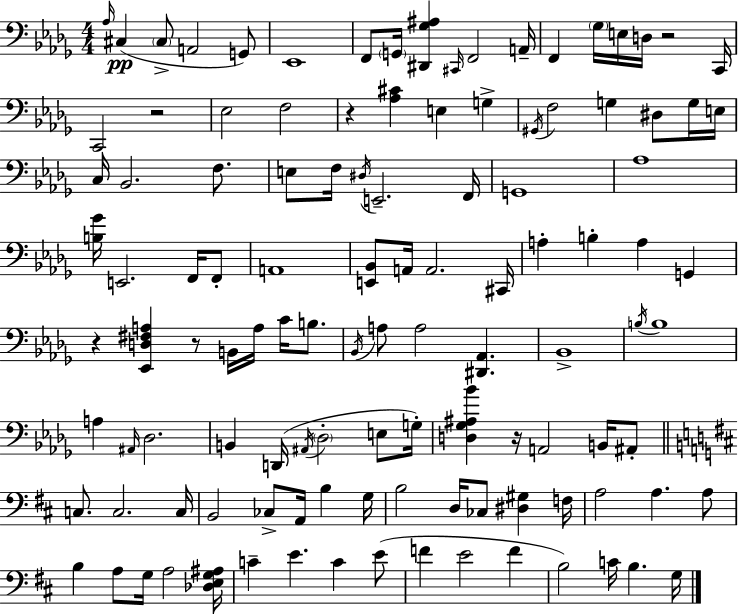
{Ab3/s} C#3/q C#3/e A2/h G2/e Eb2/w F2/e G2/s [D#2,Gb3,A#3]/q {C#2/s} F2/h A2/s F2/q Gb3/s E3/s D3/s R/h C2/s C2/h R/h Eb3/h F3/h R/q [Ab3,C#4]/q E3/q G3/q {G#2/s} F3/h G3/q D#3/e G3/s E3/s C3/s Bb2/h. F3/e. E3/e F3/s {D#3/s} E2/h. F2/s G2/w Ab3/w [B3,Gb4]/s E2/h. F2/s F2/e A2/w [E2,Bb2]/e A2/s A2/h. C#2/s A3/q B3/q A3/q G2/q R/q [Eb2,D3,F#3,A3]/q R/e B2/s A3/s C4/s B3/e. {Bb2/s} A3/e A3/h [D#2,Ab2]/q. Bb2/w {B3/s} B3/w A3/q {A#2/s} Db3/h. B2/q D2/s {A#2/s} Db3/h E3/e G3/s [D3,Gb3,A#3,Bb4]/q R/s A2/h B2/s A#2/e C3/e. C3/h. C3/s B2/h Cb3/e A2/s B3/q G3/s B3/h D3/s Cb3/e [D#3,G#3]/q F3/s A3/h A3/q. A3/e B3/q A3/e G3/s A3/h [Db3,E3,G3,A#3]/s C4/q E4/q. C4/q E4/e F4/q E4/h F4/q B3/h C4/s B3/q. G3/s